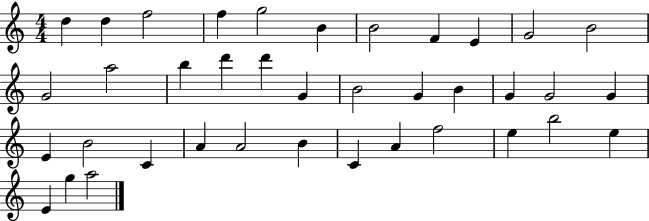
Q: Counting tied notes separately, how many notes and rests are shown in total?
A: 38